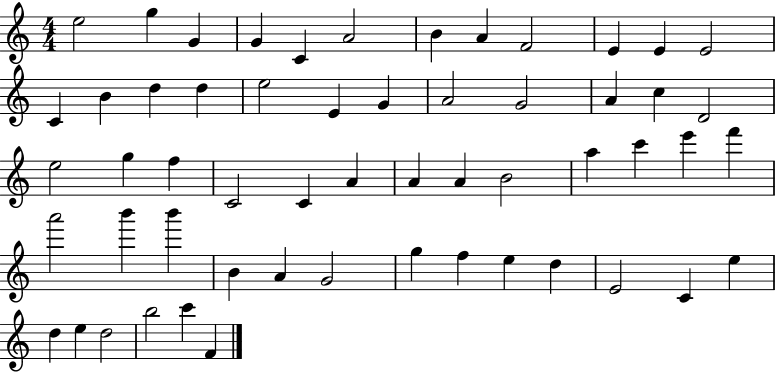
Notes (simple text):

E5/h G5/q G4/q G4/q C4/q A4/h B4/q A4/q F4/h E4/q E4/q E4/h C4/q B4/q D5/q D5/q E5/h E4/q G4/q A4/h G4/h A4/q C5/q D4/h E5/h G5/q F5/q C4/h C4/q A4/q A4/q A4/q B4/h A5/q C6/q E6/q F6/q A6/h B6/q B6/q B4/q A4/q G4/h G5/q F5/q E5/q D5/q E4/h C4/q E5/q D5/q E5/q D5/h B5/h C6/q F4/q